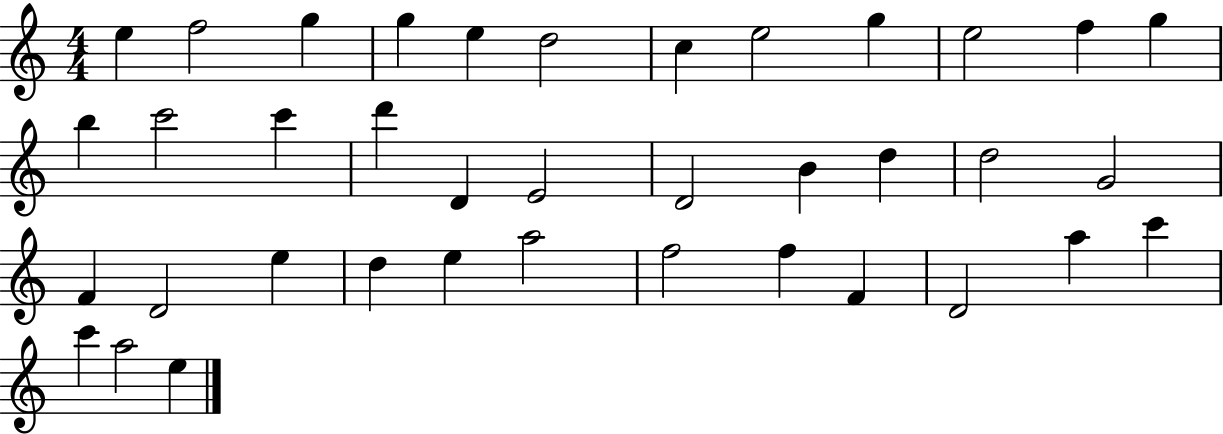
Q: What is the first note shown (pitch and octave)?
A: E5